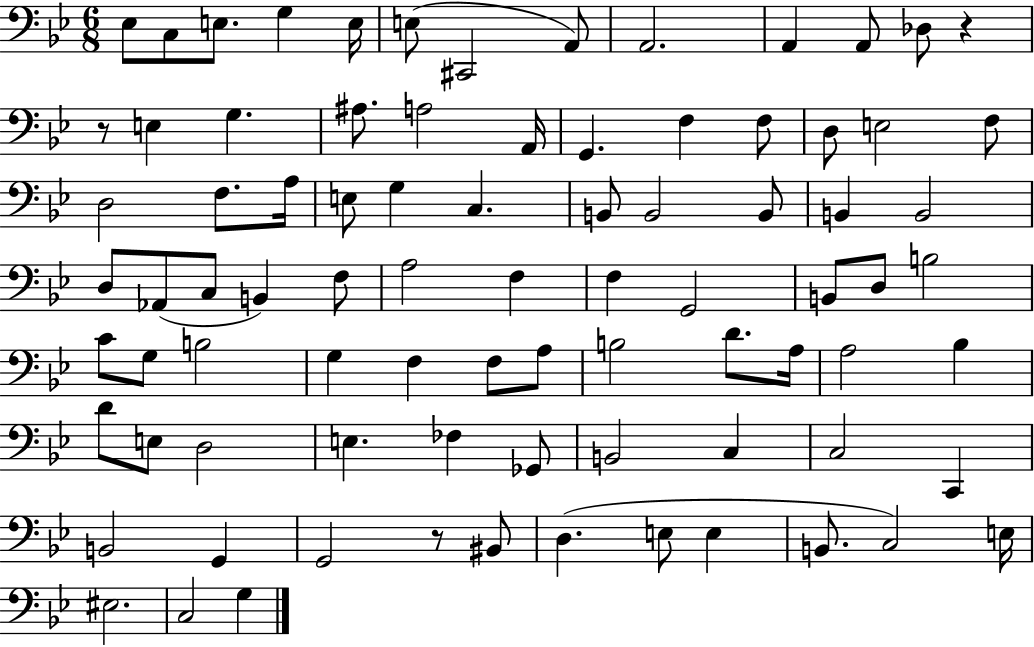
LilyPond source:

{
  \clef bass
  \numericTimeSignature
  \time 6/8
  \key bes \major
  ees8 c8 e8. g4 e16 | e8( cis,2 a,8) | a,2. | a,4 a,8 des8 r4 | \break r8 e4 g4. | ais8. a2 a,16 | g,4. f4 f8 | d8 e2 f8 | \break d2 f8. a16 | e8 g4 c4. | b,8 b,2 b,8 | b,4 b,2 | \break d8 aes,8( c8 b,4) f8 | a2 f4 | f4 g,2 | b,8 d8 b2 | \break c'8 g8 b2 | g4 f4 f8 a8 | b2 d'8. a16 | a2 bes4 | \break d'8 e8 d2 | e4. fes4 ges,8 | b,2 c4 | c2 c,4 | \break b,2 g,4 | g,2 r8 bis,8 | d4.( e8 e4 | b,8. c2) e16 | \break eis2. | c2 g4 | \bar "|."
}